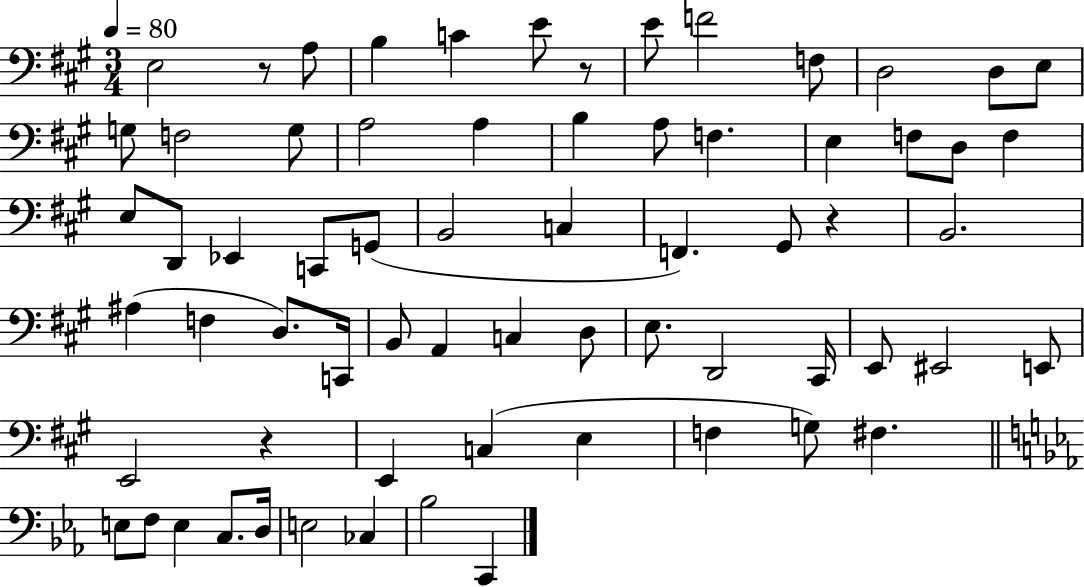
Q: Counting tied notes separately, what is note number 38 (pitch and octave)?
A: B2